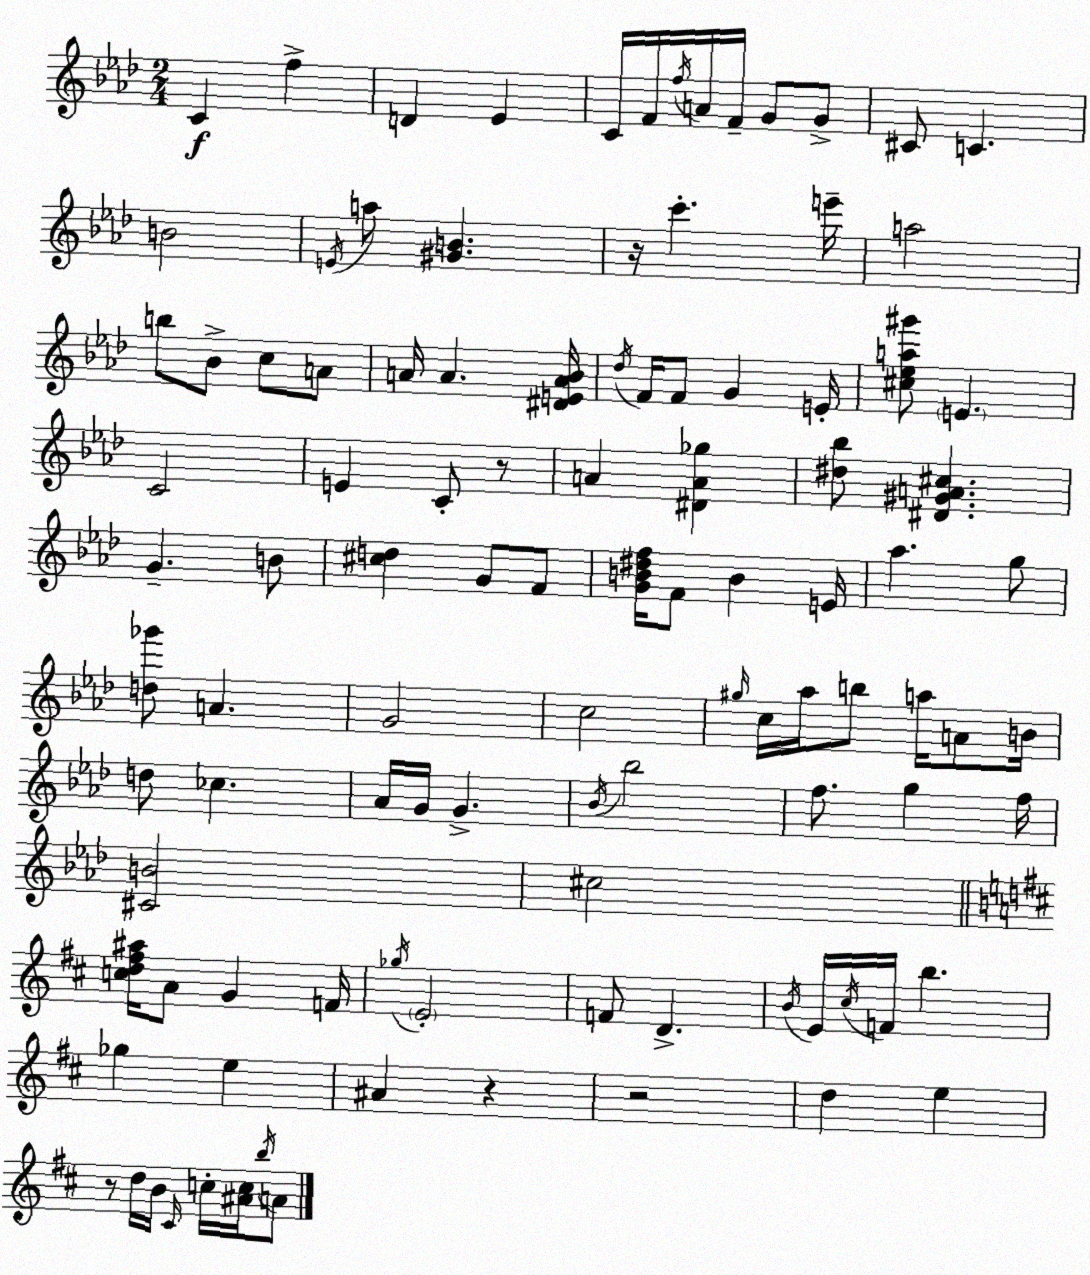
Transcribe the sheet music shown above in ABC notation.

X:1
T:
M:2/4
L:1/8
K:Fm
!f!C2 !accent!f2 | =D2 E2 | C/2 F/2 {/f/2} =A/2 !tenuto!F/2 G !accent!G | ^C =C3 |
=B4 | {/=E/2} =a [^G=B]3 | z/2 .c'3 !tenuto!=e'/2 | =a4 |
=b !accent!_B c =A | =A/2 =A3 [^D=E=AB]/2 | {/d/2} F/2 F G2 .=E/2 | [^ce=a^g'] =E3 |
C4 | =E2 .C z | =A2 [^D=A_g]2 | [^db] [^D^G=A^c]3 |
!tenuto!G3 =B | [^c=d]2 G F | [G=B^df]/2 F =B2 =E/2 | a3 g |
[=d_g'] =A3 | G4 | c4 | {^g/2} c/2 a/2 =b =a/2 =A =B/2 |
=d _c3 | A/2 G/2 !accent!G3 | {/B/2} b4 | f3/2 g2 f/2 |
[^C=B]4 | ^c4 ||
K:D
[=cdf^a]/2 =A G2 =F/2 | {/_g/2} .E4 | =F !accent!D3 | {/B/2} E/2 {/c/2} =F/2 b3 |
_g2 e2 | ^A2 z2 | z4 | d2 e2 |
z d/2 B/2 {C/2} .=c/2 [^A=c]/2 {/b/2} =A |]